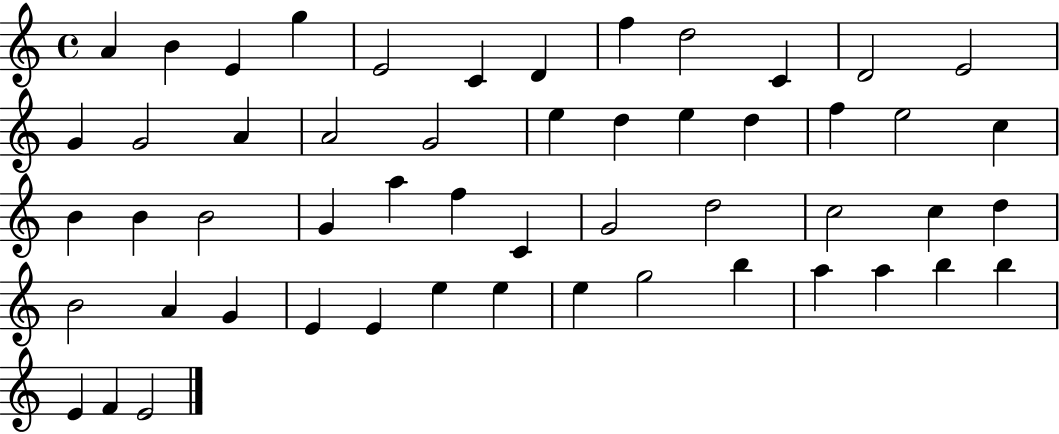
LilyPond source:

{
  \clef treble
  \time 4/4
  \defaultTimeSignature
  \key c \major
  a'4 b'4 e'4 g''4 | e'2 c'4 d'4 | f''4 d''2 c'4 | d'2 e'2 | \break g'4 g'2 a'4 | a'2 g'2 | e''4 d''4 e''4 d''4 | f''4 e''2 c''4 | \break b'4 b'4 b'2 | g'4 a''4 f''4 c'4 | g'2 d''2 | c''2 c''4 d''4 | \break b'2 a'4 g'4 | e'4 e'4 e''4 e''4 | e''4 g''2 b''4 | a''4 a''4 b''4 b''4 | \break e'4 f'4 e'2 | \bar "|."
}